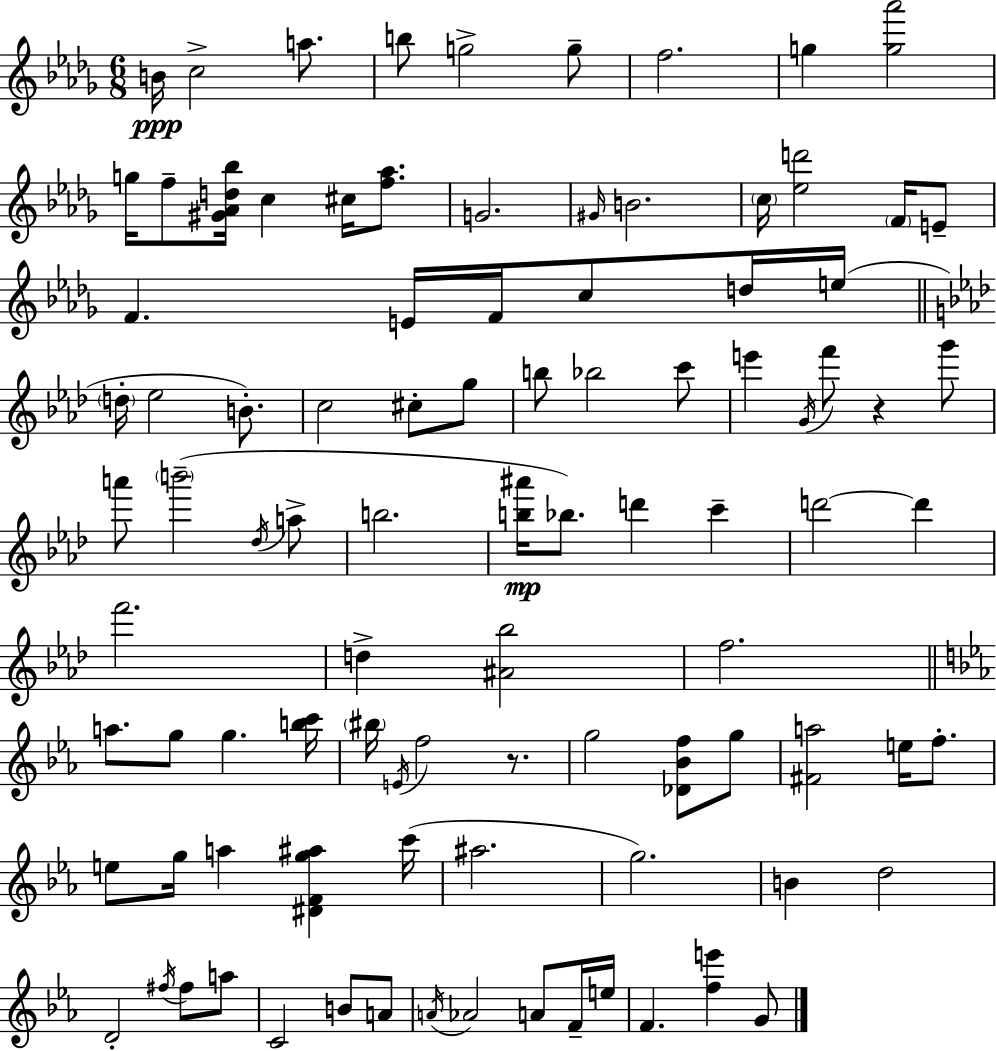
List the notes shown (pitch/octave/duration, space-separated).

B4/s C5/h A5/e. B5/e G5/h G5/e F5/h. G5/q [G5,Ab6]/h G5/s F5/e [G#4,Ab4,D5,Bb5]/s C5/q C#5/s [F5,Ab5]/e. G4/h. {G#4/s} B4/h. C5/s [Eb5,D6]/h F4/s E4/e F4/q. E4/s F4/s C5/e D5/s E5/s D5/s Eb5/h B4/e. C5/h C#5/e G5/e B5/e Bb5/h C6/e E6/q {G4/s} F6/e R/q G6/e A6/e B6/h {Db5/s} A5/e B5/h. [B5,A#6]/s Bb5/e. D6/q C6/q D6/h D6/q F6/h. D5/q [A#4,Bb5]/h F5/h. A5/e. G5/e G5/q. [B5,C6]/s B#5/s {E4/s} F5/h R/e. G5/h [Db4,Bb4,F5]/e G5/e [F#4,A5]/h E5/s F5/e. E5/e G5/s A5/q [D#4,F4,G5,A#5]/q C6/s A#5/h. G5/h. B4/q D5/h D4/h {F#5/s} F#5/e A5/e C4/h B4/e A4/e {A4/s} Ab4/h A4/e F4/s E5/s F4/q. [F5,E6]/q G4/e